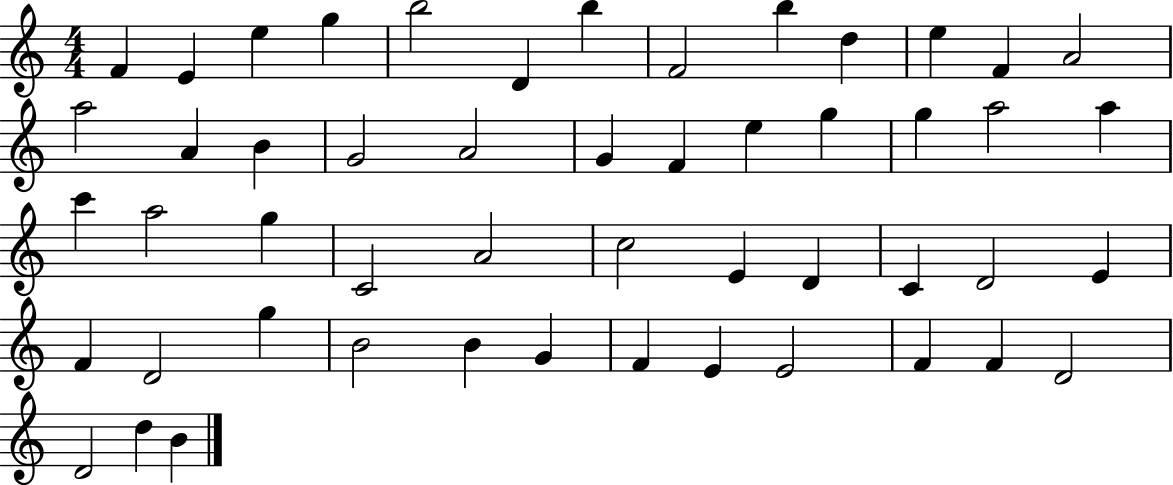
X:1
T:
M:4/4
L:1/8
K:C
F2 E2 e2 g2 | b4 D2 b2 | F4 b2 d2 | e2 F2 A4 |
a4 A2 B2 | G4 A4 | G2 F2 e2 g2 | g2 a4 a2 |
c'2 a4 g2 | C4 A4 | c4 E2 D2 | C2 D4 E2 |
F2 D4 g2 | B4 B2 G2 | F2 E2 E4 | F2 F2 D4 |
D4 d2 B2 |]